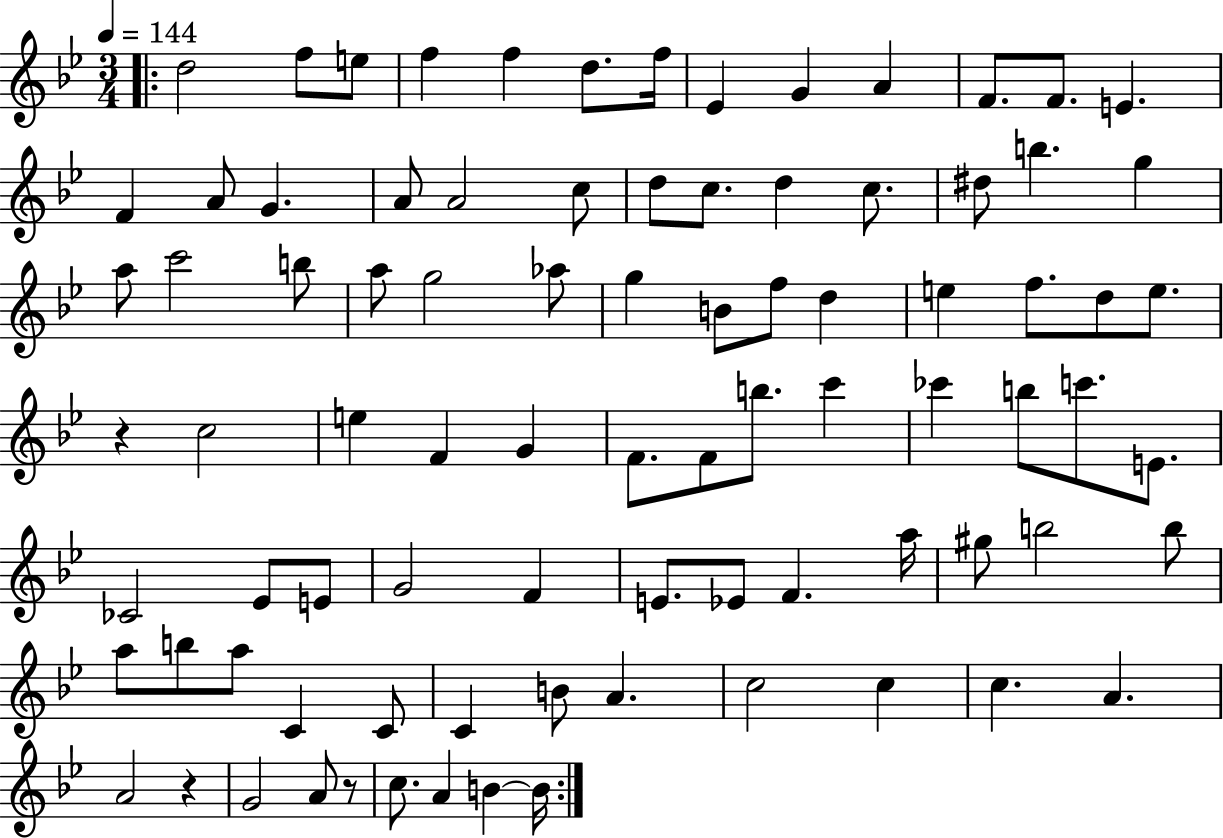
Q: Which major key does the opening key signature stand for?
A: Bb major